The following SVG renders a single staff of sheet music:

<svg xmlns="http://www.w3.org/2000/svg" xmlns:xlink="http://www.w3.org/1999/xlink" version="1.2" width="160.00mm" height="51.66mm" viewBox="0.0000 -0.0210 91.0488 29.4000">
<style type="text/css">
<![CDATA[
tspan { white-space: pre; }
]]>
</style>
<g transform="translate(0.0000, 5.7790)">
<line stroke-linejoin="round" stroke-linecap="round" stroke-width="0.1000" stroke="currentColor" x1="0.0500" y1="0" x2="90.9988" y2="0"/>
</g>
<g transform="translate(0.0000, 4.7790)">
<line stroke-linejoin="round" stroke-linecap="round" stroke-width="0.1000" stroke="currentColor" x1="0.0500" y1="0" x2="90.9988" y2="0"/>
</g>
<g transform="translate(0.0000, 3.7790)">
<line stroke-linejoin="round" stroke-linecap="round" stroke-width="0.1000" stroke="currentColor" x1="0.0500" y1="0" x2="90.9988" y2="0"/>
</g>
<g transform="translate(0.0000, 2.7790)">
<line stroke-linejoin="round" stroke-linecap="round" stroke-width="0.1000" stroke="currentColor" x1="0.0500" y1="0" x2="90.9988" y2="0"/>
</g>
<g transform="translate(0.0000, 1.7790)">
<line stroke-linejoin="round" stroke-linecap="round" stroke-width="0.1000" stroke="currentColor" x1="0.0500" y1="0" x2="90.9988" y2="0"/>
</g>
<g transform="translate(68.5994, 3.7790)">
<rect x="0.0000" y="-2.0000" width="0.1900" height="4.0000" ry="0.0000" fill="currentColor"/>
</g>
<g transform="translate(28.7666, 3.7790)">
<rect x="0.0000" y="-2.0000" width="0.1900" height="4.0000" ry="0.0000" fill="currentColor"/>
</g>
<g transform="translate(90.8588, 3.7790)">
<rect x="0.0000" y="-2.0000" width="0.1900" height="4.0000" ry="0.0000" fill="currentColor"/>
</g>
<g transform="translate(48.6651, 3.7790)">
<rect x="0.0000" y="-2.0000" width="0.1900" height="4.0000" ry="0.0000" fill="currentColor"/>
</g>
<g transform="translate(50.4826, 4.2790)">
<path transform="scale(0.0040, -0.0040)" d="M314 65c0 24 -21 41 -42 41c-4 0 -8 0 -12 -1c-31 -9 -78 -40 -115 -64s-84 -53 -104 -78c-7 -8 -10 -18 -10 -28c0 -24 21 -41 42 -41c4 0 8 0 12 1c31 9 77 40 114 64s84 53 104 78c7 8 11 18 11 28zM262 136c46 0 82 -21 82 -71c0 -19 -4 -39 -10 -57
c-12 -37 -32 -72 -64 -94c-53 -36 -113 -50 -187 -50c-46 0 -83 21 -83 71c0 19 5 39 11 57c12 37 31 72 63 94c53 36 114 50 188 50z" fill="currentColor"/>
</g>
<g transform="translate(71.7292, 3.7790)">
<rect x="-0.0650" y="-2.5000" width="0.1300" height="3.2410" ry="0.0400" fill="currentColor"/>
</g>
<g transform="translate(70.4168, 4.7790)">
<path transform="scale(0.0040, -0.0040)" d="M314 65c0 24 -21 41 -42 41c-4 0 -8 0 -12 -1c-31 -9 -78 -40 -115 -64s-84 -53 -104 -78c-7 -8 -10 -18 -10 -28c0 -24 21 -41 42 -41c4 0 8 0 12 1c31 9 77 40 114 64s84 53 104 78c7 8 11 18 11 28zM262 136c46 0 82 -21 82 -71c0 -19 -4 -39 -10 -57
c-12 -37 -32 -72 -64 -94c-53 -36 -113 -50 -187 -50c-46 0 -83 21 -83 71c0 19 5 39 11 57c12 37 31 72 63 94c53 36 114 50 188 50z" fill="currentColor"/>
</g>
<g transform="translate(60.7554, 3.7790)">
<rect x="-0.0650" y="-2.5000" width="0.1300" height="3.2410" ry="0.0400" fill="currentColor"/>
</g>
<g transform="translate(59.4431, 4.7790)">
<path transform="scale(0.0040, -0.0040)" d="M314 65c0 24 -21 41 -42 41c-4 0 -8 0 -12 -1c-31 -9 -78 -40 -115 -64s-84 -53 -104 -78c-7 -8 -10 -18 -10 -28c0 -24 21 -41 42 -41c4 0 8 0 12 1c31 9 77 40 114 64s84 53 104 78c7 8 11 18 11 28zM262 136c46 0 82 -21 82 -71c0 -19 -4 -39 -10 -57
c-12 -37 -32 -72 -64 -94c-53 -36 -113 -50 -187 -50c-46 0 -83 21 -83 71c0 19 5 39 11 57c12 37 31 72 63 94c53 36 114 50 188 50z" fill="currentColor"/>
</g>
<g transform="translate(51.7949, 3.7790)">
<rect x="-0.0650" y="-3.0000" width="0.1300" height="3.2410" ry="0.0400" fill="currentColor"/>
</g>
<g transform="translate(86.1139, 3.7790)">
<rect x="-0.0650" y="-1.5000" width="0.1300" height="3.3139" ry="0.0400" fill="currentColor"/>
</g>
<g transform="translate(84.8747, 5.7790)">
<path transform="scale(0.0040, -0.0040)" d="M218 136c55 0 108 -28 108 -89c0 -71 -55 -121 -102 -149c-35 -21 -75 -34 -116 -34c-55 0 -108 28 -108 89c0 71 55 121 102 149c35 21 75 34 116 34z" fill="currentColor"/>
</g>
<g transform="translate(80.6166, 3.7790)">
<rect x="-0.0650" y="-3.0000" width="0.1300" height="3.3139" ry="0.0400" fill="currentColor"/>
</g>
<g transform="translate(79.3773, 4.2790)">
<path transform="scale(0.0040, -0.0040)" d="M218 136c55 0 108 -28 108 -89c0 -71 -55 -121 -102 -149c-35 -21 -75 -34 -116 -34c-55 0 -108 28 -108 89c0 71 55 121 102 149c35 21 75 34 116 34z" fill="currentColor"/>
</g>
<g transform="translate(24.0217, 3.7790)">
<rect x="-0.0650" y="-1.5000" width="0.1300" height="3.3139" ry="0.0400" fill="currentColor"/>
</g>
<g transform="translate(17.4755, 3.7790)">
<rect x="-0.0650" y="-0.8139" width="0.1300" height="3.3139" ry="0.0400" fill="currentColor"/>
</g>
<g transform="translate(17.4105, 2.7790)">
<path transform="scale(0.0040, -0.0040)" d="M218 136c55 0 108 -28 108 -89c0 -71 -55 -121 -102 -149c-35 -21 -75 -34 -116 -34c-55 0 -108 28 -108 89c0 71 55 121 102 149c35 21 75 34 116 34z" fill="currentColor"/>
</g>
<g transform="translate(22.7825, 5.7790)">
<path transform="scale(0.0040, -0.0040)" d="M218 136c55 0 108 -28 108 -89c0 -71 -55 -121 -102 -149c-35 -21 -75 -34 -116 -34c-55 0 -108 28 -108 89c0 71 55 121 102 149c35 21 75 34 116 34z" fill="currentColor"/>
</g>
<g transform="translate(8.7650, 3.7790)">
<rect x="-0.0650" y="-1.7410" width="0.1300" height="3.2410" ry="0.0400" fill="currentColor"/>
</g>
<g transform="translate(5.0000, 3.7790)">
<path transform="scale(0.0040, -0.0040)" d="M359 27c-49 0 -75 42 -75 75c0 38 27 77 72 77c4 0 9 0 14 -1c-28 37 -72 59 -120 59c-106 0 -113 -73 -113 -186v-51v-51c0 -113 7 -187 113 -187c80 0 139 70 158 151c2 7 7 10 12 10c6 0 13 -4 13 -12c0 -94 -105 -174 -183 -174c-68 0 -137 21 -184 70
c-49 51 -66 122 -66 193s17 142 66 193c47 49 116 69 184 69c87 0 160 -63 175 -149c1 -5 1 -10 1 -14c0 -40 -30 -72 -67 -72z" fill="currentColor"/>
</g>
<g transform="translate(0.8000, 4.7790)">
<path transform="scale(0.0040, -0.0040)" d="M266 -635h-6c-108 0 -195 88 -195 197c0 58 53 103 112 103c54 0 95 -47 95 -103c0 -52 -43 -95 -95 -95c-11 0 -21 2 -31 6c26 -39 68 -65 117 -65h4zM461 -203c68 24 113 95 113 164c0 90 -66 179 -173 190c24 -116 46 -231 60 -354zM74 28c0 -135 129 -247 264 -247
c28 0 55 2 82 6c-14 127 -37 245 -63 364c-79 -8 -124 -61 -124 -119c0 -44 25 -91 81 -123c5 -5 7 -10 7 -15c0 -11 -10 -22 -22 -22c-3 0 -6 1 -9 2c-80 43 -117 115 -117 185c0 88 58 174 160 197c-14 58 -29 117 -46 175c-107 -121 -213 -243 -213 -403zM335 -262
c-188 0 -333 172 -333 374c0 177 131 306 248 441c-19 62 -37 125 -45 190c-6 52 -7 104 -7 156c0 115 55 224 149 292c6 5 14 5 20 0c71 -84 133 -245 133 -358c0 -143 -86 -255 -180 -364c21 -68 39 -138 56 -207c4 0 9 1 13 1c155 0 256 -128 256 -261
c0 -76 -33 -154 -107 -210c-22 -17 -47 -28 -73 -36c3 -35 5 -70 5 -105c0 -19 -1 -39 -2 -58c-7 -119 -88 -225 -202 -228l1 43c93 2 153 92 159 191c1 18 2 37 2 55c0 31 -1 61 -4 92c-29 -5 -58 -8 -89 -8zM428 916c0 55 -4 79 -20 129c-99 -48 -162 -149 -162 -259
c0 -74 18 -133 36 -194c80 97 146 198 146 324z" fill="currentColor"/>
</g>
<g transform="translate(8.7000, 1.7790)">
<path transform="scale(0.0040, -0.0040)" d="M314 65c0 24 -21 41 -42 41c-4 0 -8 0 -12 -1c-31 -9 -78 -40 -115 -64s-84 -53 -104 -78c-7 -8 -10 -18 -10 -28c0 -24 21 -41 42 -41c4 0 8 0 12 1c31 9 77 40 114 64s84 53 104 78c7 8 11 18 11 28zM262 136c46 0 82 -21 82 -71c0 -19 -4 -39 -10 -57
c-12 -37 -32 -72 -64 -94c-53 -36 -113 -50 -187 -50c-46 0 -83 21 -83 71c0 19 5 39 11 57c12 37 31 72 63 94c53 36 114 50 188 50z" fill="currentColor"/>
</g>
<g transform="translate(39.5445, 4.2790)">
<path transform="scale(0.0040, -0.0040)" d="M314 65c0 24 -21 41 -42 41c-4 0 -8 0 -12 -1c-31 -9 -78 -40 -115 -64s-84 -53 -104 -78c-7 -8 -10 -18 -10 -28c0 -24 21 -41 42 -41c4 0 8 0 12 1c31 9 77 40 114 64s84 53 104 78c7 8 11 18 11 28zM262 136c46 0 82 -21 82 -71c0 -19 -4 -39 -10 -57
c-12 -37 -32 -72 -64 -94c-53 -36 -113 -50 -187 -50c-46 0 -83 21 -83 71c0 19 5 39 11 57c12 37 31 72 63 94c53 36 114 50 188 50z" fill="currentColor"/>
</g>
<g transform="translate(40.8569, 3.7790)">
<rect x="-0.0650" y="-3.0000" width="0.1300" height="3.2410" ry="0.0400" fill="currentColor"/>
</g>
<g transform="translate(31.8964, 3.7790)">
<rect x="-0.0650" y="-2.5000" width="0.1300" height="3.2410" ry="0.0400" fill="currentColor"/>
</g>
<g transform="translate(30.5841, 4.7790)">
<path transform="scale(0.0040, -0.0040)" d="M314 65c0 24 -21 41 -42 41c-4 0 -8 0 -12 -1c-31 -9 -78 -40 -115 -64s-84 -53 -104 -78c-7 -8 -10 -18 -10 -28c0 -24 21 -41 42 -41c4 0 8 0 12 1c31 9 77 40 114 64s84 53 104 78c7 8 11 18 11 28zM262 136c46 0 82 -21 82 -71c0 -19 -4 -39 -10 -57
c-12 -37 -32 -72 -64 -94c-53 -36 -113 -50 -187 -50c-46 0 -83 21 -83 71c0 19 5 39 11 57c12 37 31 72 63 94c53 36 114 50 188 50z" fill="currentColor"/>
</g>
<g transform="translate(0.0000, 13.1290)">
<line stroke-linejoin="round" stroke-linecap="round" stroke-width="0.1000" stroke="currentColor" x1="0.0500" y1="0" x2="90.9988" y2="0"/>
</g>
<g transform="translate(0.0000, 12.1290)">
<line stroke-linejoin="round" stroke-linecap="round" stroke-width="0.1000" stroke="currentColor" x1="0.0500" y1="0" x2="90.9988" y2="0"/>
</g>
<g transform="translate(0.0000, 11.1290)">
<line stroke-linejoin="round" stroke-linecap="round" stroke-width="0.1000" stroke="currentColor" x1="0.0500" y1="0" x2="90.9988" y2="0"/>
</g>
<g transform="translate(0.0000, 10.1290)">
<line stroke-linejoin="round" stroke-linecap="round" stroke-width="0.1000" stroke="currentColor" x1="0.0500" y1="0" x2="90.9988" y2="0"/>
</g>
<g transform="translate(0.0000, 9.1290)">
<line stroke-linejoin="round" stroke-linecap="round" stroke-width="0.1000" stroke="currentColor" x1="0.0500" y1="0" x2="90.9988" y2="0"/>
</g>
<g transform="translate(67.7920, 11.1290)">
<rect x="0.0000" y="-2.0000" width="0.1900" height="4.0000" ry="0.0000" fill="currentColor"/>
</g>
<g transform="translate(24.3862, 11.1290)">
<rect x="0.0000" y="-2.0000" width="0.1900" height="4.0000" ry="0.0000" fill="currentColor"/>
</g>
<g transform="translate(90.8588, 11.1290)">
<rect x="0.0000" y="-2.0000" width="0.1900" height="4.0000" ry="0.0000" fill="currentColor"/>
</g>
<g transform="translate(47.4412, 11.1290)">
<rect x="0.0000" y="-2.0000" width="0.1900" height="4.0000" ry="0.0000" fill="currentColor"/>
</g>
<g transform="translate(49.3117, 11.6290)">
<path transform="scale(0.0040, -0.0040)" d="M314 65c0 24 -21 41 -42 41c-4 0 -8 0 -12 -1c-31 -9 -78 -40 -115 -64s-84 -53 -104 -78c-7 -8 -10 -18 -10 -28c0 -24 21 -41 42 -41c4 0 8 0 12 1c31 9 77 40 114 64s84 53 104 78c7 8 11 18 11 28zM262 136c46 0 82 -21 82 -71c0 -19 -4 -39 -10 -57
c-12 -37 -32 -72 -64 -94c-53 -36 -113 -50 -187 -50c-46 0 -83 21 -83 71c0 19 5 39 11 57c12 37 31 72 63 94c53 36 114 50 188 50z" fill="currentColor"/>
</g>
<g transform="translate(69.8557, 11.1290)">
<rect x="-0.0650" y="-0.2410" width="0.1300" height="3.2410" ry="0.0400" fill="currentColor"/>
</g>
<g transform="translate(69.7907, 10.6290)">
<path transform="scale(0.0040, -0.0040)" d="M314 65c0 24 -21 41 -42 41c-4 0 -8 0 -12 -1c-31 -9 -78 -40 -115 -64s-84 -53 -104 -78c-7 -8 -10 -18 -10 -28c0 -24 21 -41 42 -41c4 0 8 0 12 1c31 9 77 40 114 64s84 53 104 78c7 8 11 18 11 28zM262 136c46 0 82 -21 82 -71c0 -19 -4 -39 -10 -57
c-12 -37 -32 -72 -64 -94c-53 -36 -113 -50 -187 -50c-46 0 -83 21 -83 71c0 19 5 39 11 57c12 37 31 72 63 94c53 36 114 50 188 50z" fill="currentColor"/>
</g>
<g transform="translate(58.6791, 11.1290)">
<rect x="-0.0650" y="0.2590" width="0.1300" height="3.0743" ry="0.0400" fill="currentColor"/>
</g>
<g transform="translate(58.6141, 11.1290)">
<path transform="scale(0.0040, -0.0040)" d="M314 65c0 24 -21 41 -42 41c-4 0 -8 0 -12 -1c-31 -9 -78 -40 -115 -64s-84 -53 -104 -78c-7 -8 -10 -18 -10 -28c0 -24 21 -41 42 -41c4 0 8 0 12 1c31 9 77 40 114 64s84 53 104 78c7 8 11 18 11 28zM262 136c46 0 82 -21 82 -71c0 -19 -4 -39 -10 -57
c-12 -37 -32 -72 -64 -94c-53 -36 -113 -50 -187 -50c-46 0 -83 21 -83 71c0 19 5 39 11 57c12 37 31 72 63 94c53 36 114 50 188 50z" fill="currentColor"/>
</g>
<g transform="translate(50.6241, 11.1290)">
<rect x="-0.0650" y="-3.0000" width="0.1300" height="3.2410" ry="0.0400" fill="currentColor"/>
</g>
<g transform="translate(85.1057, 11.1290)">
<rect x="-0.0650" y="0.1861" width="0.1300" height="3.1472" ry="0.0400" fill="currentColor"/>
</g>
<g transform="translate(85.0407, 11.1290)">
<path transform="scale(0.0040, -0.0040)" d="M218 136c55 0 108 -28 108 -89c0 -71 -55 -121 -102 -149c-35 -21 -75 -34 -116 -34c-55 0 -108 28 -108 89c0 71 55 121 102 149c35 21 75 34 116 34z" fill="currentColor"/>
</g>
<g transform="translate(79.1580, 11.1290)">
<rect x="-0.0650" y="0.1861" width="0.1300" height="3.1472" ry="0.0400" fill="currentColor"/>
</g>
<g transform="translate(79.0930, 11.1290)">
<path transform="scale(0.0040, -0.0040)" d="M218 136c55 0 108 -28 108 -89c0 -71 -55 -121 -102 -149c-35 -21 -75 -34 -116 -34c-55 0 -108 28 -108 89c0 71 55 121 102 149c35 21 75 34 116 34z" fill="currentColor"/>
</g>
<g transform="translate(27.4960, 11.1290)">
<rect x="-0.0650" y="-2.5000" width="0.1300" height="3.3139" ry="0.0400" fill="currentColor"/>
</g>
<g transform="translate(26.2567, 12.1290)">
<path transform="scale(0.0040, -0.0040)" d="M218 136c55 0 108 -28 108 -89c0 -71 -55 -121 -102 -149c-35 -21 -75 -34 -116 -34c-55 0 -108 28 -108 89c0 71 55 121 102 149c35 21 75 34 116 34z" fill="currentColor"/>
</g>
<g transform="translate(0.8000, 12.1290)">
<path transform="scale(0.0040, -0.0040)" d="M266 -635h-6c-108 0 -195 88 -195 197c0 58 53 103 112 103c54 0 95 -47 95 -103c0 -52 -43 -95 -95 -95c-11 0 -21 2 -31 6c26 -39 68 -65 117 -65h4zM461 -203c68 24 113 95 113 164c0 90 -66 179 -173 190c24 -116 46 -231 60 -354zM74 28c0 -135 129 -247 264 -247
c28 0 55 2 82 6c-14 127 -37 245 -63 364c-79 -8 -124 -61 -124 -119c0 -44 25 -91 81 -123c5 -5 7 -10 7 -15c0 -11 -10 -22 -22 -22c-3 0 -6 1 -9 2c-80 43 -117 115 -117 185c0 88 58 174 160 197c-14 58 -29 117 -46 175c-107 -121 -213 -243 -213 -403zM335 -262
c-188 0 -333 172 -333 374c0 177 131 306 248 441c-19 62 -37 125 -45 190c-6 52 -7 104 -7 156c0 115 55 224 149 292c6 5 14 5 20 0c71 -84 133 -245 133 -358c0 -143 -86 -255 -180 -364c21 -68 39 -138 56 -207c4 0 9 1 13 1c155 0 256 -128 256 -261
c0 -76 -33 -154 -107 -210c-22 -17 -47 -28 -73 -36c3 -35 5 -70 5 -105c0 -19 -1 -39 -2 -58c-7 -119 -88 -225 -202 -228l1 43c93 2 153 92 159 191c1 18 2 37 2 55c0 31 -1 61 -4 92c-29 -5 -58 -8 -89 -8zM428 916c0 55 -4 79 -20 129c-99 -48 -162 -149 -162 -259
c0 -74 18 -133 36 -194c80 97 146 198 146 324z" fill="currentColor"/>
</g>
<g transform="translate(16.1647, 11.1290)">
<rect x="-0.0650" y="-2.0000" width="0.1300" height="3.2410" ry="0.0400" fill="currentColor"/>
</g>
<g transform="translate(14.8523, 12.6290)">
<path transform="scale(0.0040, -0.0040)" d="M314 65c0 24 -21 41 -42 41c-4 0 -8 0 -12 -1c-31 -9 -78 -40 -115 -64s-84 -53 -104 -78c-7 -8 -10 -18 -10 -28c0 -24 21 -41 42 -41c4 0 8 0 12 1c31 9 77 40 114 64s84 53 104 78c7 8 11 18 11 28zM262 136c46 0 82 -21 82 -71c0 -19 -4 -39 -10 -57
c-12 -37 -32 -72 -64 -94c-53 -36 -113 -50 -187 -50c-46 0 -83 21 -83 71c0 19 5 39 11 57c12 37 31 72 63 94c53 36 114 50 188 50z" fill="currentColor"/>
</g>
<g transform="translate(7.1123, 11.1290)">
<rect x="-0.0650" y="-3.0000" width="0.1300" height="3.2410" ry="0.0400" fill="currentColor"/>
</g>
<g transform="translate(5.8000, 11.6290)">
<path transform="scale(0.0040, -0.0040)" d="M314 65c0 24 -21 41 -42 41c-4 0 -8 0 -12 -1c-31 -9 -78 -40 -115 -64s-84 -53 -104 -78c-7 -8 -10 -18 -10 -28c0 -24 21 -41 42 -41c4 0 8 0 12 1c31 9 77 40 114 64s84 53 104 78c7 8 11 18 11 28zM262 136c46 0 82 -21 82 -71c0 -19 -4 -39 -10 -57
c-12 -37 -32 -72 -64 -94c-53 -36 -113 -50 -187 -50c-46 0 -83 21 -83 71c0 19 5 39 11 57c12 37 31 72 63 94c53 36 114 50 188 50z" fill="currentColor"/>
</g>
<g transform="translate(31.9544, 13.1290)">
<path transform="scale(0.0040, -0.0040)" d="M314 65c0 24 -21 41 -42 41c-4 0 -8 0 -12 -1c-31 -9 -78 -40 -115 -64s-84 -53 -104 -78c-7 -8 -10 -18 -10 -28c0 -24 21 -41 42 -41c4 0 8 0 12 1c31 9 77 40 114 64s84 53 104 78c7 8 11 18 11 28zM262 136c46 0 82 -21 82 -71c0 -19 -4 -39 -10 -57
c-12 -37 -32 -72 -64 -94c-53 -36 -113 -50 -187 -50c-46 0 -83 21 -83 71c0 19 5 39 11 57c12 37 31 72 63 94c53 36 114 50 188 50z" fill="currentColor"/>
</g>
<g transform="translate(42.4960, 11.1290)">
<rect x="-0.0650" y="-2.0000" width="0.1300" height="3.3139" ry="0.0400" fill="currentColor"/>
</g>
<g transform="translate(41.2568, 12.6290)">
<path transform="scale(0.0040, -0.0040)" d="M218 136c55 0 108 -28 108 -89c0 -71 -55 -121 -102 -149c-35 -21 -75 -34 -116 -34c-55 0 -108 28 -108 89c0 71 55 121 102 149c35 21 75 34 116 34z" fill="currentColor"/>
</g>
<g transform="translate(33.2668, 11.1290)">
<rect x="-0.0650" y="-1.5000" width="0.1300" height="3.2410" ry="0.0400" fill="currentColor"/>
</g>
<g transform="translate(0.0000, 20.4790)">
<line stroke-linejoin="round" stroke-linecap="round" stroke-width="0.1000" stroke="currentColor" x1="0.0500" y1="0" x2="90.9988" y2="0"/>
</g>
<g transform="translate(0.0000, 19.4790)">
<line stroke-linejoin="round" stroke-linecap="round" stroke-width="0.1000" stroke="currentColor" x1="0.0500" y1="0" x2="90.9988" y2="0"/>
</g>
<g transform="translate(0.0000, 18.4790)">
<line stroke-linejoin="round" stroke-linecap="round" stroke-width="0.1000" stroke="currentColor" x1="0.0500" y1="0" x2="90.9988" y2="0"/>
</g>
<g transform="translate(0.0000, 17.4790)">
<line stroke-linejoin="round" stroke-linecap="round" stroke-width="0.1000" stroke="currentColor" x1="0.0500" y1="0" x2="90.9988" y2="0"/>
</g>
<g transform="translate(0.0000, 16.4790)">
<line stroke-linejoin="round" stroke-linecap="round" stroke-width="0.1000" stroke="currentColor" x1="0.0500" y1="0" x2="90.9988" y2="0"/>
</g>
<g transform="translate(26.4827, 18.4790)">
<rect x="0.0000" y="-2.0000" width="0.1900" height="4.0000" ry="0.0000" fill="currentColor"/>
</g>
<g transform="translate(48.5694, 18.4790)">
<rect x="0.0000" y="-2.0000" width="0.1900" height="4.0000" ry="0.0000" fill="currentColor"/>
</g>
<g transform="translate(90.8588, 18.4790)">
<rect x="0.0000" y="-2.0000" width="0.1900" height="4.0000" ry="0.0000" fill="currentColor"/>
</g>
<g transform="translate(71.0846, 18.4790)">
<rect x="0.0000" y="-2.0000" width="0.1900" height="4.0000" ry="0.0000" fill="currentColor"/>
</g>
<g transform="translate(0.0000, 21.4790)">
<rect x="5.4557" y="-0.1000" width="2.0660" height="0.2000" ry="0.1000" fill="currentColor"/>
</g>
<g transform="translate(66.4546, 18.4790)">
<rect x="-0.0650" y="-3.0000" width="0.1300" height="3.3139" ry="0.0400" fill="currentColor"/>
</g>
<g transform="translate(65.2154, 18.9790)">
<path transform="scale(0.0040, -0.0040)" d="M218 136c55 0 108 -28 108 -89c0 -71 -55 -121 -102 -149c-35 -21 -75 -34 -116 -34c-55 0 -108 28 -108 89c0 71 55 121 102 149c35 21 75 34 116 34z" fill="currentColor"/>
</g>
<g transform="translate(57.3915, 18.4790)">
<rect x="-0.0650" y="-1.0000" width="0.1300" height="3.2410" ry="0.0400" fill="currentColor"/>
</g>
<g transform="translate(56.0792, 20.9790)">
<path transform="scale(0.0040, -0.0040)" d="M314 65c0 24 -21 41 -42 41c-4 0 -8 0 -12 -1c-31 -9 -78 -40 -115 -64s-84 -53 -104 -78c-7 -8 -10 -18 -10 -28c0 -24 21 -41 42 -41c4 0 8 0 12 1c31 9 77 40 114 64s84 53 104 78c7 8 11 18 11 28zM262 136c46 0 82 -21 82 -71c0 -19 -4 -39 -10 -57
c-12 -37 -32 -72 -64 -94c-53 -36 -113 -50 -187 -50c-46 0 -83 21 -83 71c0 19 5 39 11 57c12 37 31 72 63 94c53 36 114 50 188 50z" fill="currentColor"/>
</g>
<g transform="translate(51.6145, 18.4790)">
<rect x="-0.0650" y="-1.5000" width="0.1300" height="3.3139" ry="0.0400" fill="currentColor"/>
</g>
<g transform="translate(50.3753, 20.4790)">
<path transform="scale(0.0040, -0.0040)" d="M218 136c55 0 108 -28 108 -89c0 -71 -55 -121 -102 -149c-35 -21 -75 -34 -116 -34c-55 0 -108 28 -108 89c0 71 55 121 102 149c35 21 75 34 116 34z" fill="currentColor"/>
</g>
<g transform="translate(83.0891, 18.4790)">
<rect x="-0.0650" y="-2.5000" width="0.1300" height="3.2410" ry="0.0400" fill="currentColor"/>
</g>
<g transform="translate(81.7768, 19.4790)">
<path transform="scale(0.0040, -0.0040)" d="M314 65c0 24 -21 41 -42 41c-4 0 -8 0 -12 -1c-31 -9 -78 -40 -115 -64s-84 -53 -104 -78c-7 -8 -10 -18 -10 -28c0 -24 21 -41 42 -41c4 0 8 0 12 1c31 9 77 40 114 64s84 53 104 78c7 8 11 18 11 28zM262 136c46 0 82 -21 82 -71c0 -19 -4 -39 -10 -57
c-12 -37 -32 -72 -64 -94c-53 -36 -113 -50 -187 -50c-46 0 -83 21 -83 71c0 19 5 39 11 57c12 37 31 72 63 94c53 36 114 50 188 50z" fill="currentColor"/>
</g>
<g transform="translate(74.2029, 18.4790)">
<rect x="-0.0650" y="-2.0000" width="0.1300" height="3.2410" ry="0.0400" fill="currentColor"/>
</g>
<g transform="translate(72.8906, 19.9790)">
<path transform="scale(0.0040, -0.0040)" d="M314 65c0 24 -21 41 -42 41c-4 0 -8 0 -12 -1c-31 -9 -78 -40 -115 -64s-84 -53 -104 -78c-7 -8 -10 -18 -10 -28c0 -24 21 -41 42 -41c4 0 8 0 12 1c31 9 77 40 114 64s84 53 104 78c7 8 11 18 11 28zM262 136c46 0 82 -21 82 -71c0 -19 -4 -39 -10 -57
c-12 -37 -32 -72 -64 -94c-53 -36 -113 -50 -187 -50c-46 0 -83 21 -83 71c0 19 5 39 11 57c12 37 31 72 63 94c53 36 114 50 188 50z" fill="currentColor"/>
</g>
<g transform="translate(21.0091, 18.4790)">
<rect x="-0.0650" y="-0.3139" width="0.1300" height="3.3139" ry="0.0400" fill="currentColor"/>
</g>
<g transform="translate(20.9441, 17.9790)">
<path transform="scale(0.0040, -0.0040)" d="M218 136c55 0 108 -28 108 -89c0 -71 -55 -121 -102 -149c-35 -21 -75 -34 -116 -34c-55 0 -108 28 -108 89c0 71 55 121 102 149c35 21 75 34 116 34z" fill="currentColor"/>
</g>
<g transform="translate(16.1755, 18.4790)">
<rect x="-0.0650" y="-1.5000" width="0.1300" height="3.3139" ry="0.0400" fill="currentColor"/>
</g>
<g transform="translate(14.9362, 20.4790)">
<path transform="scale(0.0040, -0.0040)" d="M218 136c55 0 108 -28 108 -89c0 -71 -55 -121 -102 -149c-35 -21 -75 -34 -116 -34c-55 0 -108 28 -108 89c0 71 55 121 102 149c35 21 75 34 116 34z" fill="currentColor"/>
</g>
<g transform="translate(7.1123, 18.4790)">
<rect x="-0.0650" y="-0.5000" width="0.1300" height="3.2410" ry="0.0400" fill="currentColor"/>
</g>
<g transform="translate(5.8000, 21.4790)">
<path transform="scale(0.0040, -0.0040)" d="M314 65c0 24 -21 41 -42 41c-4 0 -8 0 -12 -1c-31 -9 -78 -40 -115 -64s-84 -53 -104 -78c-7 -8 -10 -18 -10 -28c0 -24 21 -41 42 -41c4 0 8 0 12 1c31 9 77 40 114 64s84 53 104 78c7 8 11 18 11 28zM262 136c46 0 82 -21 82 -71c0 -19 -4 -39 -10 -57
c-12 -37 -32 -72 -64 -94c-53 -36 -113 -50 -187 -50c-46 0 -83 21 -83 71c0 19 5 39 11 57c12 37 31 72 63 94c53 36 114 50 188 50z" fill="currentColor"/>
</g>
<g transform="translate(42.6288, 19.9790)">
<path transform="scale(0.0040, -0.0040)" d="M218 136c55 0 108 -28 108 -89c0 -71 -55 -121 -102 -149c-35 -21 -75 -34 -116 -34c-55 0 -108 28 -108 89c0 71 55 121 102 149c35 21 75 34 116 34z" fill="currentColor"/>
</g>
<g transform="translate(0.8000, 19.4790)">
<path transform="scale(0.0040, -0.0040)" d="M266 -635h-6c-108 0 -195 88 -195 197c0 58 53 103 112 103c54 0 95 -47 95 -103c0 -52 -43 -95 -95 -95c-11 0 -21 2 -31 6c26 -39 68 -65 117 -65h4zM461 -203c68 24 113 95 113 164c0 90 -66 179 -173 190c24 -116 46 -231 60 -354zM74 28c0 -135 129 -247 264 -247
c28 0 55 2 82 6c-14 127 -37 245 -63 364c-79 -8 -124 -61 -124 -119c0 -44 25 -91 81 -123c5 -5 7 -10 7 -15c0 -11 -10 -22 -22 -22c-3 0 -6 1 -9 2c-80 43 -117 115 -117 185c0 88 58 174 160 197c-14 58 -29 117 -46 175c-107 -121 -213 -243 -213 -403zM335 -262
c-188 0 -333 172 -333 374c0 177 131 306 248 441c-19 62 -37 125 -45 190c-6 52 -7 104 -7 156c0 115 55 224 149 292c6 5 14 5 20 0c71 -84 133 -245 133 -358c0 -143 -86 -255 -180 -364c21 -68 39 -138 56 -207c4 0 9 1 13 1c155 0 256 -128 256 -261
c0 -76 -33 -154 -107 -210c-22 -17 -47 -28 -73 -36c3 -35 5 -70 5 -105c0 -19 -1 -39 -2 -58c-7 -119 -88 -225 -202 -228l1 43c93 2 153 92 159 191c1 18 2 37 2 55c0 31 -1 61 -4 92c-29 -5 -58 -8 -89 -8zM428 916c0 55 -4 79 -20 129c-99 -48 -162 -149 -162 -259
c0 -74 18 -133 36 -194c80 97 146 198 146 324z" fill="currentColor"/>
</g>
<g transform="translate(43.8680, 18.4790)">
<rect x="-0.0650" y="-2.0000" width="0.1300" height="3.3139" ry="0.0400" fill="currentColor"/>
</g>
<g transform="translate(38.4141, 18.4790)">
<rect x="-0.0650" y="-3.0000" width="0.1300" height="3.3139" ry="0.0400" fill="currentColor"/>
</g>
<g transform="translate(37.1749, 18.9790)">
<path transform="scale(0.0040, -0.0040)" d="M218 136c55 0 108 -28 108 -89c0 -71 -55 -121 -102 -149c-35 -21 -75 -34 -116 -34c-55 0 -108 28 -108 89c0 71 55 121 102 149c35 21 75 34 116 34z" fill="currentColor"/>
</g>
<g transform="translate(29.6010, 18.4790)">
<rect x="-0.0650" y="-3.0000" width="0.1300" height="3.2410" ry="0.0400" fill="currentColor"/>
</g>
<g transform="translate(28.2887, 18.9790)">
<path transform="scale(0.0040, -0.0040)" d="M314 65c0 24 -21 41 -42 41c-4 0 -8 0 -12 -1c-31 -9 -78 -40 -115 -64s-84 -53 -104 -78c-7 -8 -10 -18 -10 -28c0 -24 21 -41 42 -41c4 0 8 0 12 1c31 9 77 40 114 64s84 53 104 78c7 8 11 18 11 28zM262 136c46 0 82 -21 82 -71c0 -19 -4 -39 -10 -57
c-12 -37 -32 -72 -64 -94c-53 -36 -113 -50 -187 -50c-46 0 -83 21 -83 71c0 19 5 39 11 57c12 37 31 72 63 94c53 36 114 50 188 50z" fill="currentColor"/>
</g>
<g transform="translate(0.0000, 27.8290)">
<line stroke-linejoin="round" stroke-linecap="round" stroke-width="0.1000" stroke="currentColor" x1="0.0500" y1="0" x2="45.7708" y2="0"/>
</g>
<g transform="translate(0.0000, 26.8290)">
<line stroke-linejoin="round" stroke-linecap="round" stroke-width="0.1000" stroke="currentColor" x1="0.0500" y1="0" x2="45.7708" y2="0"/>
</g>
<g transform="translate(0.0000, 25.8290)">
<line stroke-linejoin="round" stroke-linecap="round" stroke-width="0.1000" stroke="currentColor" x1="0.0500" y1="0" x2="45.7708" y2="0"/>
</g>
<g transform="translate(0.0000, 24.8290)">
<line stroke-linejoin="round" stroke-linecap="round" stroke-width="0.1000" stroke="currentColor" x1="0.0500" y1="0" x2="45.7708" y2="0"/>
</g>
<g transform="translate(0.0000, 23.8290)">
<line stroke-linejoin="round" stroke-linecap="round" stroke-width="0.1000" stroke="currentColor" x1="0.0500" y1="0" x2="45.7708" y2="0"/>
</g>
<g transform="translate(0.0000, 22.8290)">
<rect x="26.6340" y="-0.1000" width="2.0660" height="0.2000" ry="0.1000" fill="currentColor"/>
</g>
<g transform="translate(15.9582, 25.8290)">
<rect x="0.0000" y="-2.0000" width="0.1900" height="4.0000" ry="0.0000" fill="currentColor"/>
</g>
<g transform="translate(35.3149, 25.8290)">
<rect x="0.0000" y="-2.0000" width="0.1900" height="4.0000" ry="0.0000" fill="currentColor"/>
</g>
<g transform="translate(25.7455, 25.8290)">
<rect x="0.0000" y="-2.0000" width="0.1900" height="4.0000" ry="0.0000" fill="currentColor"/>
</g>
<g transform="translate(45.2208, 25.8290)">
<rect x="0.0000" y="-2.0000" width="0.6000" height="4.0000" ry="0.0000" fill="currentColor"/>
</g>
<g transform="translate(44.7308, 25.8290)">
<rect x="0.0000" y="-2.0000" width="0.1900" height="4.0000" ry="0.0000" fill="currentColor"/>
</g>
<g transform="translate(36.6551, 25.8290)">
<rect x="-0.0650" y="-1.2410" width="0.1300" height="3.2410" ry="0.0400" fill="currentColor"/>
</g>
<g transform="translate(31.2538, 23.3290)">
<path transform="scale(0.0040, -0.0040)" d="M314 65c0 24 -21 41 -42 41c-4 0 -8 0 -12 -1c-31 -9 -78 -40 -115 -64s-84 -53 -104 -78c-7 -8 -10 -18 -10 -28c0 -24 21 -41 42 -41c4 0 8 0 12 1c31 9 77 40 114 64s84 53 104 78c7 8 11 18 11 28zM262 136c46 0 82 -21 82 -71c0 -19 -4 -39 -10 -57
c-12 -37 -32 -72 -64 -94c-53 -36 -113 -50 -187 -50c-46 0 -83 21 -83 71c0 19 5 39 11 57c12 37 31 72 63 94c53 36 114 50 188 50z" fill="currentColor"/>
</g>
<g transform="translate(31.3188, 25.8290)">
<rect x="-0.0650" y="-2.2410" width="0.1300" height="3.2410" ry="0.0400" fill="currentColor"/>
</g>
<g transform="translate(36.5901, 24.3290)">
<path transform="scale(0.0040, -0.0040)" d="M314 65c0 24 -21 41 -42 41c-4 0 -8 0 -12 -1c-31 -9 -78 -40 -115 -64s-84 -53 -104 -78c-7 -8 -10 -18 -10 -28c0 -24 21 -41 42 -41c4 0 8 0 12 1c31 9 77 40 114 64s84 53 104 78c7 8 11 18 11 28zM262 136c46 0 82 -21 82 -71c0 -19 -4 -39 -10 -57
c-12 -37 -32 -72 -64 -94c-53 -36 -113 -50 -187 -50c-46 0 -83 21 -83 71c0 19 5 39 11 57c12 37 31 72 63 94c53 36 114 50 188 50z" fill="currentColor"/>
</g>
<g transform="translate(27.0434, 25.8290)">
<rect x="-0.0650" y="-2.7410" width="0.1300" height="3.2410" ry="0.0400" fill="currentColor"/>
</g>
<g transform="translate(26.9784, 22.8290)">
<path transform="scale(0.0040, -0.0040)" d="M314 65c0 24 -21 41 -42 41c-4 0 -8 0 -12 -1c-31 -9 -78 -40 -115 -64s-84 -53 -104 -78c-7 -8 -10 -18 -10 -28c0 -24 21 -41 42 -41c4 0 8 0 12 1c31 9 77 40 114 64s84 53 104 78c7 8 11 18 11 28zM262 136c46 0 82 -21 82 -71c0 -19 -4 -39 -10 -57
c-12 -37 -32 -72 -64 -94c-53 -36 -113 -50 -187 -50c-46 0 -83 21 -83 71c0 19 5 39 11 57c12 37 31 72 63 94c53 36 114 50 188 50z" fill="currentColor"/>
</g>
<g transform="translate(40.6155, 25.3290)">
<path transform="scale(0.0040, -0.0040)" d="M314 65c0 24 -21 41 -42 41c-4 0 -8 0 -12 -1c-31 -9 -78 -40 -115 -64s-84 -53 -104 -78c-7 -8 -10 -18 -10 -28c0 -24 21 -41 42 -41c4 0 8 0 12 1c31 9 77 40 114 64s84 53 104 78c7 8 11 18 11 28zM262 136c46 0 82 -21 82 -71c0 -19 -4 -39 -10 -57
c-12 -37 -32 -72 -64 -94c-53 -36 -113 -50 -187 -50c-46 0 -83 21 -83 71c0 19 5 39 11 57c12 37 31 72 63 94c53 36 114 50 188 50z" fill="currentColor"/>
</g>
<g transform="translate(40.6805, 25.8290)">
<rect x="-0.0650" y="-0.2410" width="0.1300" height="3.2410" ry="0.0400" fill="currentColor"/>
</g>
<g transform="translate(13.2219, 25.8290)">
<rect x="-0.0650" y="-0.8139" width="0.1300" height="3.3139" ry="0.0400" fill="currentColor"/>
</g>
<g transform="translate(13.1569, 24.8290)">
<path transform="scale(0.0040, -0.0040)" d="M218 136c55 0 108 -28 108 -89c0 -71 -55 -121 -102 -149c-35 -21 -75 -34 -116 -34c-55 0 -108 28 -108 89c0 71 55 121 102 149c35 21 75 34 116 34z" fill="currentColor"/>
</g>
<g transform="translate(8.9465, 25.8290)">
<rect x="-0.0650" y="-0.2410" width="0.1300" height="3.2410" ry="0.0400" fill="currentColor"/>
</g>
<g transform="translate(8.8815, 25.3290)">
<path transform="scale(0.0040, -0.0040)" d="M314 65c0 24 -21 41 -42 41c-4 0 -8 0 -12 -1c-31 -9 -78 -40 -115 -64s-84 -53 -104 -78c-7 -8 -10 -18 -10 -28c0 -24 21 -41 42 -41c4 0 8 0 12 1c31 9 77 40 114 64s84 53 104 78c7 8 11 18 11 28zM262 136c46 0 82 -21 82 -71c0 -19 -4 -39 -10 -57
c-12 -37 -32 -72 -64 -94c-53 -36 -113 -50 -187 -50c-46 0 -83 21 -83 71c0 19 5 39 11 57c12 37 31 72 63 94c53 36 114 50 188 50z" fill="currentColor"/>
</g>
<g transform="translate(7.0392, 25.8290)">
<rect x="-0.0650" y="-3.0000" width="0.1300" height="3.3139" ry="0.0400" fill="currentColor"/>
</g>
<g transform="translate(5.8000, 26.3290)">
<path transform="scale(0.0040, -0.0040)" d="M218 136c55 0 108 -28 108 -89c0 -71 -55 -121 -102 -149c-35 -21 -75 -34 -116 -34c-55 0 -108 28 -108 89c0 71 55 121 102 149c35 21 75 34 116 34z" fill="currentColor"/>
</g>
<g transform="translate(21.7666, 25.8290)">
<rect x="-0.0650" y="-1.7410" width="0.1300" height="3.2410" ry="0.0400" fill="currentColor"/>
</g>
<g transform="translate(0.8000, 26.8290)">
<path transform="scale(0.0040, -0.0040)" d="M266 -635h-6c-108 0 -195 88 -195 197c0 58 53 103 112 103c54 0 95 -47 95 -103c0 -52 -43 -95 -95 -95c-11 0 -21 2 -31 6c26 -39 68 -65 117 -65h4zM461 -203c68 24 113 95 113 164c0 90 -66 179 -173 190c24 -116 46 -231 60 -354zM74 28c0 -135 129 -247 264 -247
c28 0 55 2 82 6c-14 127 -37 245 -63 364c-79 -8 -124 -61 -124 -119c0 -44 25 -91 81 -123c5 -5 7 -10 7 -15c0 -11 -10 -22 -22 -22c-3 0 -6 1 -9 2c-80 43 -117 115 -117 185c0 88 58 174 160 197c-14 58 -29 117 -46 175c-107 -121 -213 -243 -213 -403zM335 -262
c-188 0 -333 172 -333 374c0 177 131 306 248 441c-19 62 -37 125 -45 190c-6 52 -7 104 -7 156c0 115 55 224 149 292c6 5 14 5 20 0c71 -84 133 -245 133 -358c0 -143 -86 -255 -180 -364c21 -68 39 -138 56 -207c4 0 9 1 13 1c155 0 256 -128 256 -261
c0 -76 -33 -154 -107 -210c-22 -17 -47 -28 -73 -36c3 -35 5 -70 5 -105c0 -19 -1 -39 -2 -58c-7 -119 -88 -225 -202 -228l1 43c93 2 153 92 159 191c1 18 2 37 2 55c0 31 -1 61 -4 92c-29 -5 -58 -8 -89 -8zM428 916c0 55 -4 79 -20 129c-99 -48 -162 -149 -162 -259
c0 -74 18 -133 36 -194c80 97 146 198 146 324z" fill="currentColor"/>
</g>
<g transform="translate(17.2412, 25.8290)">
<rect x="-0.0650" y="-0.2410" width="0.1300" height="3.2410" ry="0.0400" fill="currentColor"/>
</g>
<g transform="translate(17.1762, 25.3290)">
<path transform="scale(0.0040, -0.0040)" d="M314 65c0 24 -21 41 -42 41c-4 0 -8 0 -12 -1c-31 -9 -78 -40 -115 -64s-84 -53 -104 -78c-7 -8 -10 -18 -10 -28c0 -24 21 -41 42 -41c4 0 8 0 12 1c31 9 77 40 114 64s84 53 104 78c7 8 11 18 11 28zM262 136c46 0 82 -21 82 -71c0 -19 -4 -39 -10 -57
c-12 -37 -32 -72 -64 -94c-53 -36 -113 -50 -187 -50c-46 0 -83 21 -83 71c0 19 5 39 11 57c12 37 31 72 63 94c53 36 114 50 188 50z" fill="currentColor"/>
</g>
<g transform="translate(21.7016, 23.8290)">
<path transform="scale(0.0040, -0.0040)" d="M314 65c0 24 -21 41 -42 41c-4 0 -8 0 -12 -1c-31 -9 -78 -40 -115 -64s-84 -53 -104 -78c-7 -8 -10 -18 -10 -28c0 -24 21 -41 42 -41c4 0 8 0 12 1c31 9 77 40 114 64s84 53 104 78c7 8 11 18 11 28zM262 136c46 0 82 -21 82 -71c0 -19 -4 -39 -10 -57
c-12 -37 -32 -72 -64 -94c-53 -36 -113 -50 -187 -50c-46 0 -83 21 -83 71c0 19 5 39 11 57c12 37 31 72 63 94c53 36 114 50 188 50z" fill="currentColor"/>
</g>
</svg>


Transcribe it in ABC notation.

X:1
T:
M:C
L:1/8
K:C
f4 d2 E2 | G4 A4 | A4 G4 | G4 A2 E2 |
A4 F4 | G2 E4 F2 | A4 B4 | c4 B2 B2 |
C4 E2 c2 | A4 A2 F2 | E2 D4 A2 | F4 G4 |
A2 c4 d2 | c4 f4 | a4 g4 | e4 c4 |]